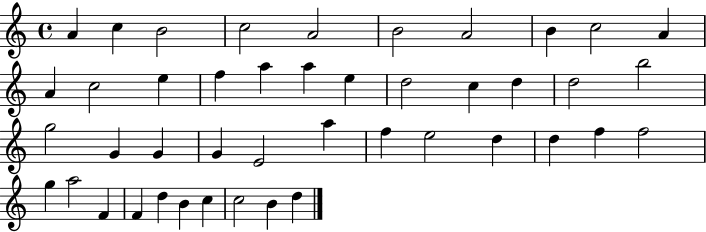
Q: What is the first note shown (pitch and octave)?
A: A4